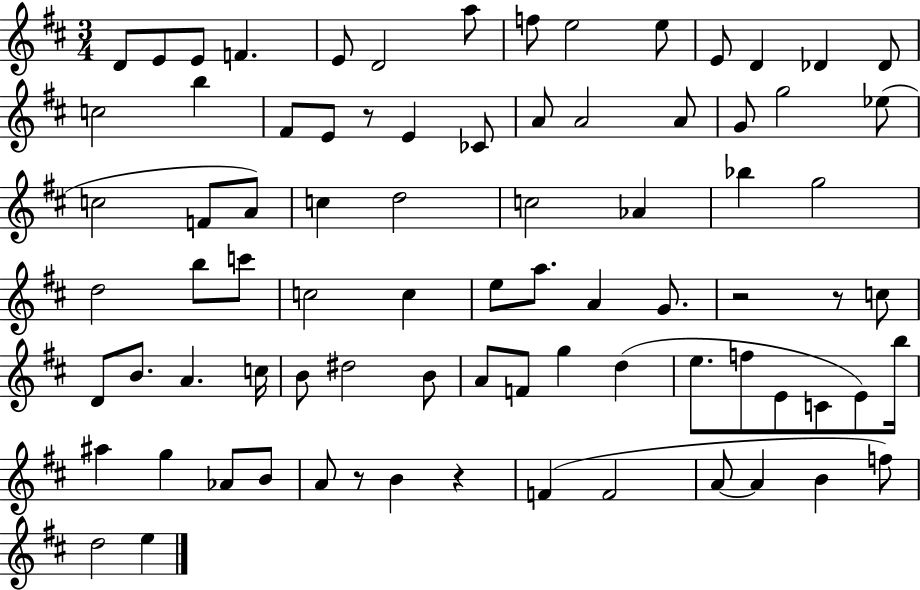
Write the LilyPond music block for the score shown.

{
  \clef treble
  \numericTimeSignature
  \time 3/4
  \key d \major
  d'8 e'8 e'8 f'4. | e'8 d'2 a''8 | f''8 e''2 e''8 | e'8 d'4 des'4 des'8 | \break c''2 b''4 | fis'8 e'8 r8 e'4 ces'8 | a'8 a'2 a'8 | g'8 g''2 ees''8( | \break c''2 f'8 a'8) | c''4 d''2 | c''2 aes'4 | bes''4 g''2 | \break d''2 b''8 c'''8 | c''2 c''4 | e''8 a''8. a'4 g'8. | r2 r8 c''8 | \break d'8 b'8. a'4. c''16 | b'8 dis''2 b'8 | a'8 f'8 g''4 d''4( | e''8. f''8 e'8 c'8 e'8) b''16 | \break ais''4 g''4 aes'8 b'8 | a'8 r8 b'4 r4 | f'4( f'2 | a'8~ a'4 b'4 f''8) | \break d''2 e''4 | \bar "|."
}